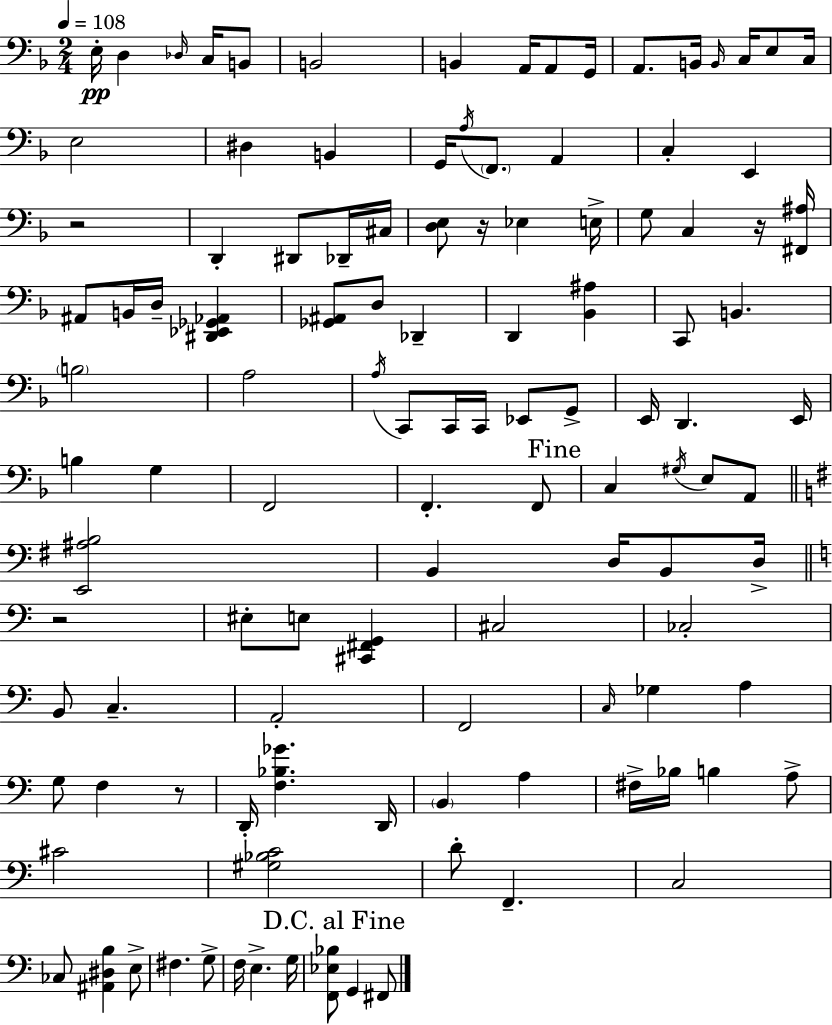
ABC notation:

X:1
T:
M:2/4
L:1/8
Q:1/4=108
K:F clef=bass
!pp!.E,/2 D,2 {_D,/2} C,/2 =B,, | =B,,4 | =B,,2 A,,/2 A,, G,,/2 | A,,3/2 =B,,/2 {=B,,/2} C,/2 E, C,/2 |
E,4 | ^D,2 =B,,2 | G,,/2 {/A,/2} F,,3/2 A,,2 | .C,2 E,,2 |
z4 | .D,,2 ^D,, !tenuto!_D,,/2 ^C,/2 | [D,E,] z/2 _E,2 !accent!=E,/2 | G, C,2 z/2 [^F,,^A,]/2 |
^A,, =B,,/2 !tenuto!D,/2 [^D,,_E,,_G,,_A,,]2 | [_G,,^A,,] D, !tenuto!_D,,2 | D,,2 [B,,^A,]2 | C,, =B,,3 |
=B,4 | A,4 | {/A,/2} C,, C,,/2 C,,/2 _E,, !accent!G,, | E,,/2 D,,3 E,,/2 |
=B,2 G,2 | F,,4 | .F,,3 F,, "^Fine"| C,2 {/^G,/2} E, A,, ||
K:G clef=bass
[E,,^A,B,]4 | B,,2 D,/2 B,, !accent!D,/2 ||
K:C clef=bass
z4 | .^E, =E, [^C,,^F,,G,,]2 | ^C,4 | ._C,4 |
B,, !tenuto!C,3 | .A,,4 | F,,4 | {C,/2} _G,2 A,2 |
G, F,2 z | .D,,/2 [F,_B,_G]3 D,,/2 | B,,2 A,2 | !accent!^F,/2 _B,/2 =B,2 !accent!A, |
^C4 | [^G,_B,C]4 | .D !tenuto!F,,3 | C,4 |
_C, [^A,,^D,B,]2 !accent!E, | ^F,3 !accent!G, | F,/2 !accent!E,3 G,/2 | [F,,_E,_B,] G,,2 ^F,, "^D.C. al Fine"|]